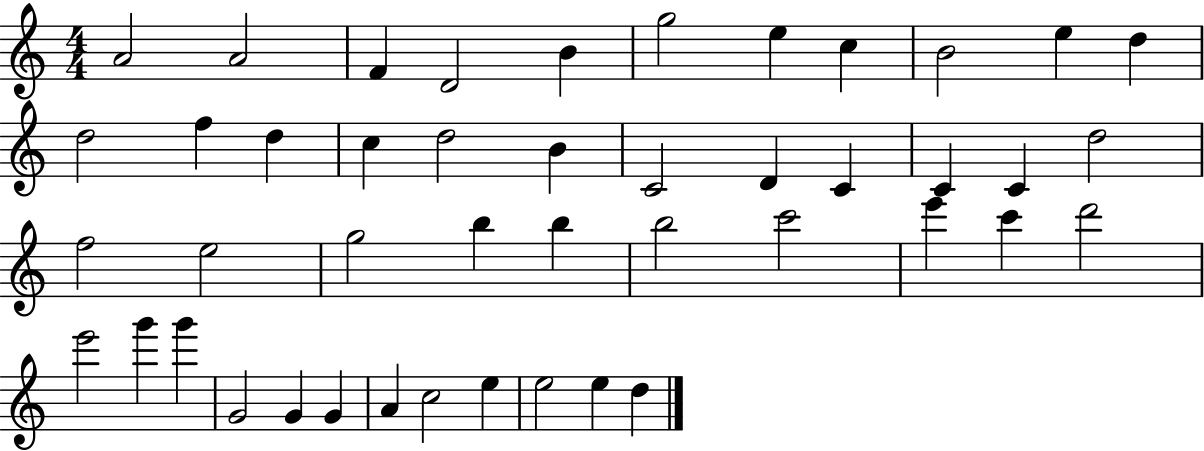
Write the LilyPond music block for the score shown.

{
  \clef treble
  \numericTimeSignature
  \time 4/4
  \key c \major
  a'2 a'2 | f'4 d'2 b'4 | g''2 e''4 c''4 | b'2 e''4 d''4 | \break d''2 f''4 d''4 | c''4 d''2 b'4 | c'2 d'4 c'4 | c'4 c'4 d''2 | \break f''2 e''2 | g''2 b''4 b''4 | b''2 c'''2 | e'''4 c'''4 d'''2 | \break e'''2 g'''4 g'''4 | g'2 g'4 g'4 | a'4 c''2 e''4 | e''2 e''4 d''4 | \break \bar "|."
}